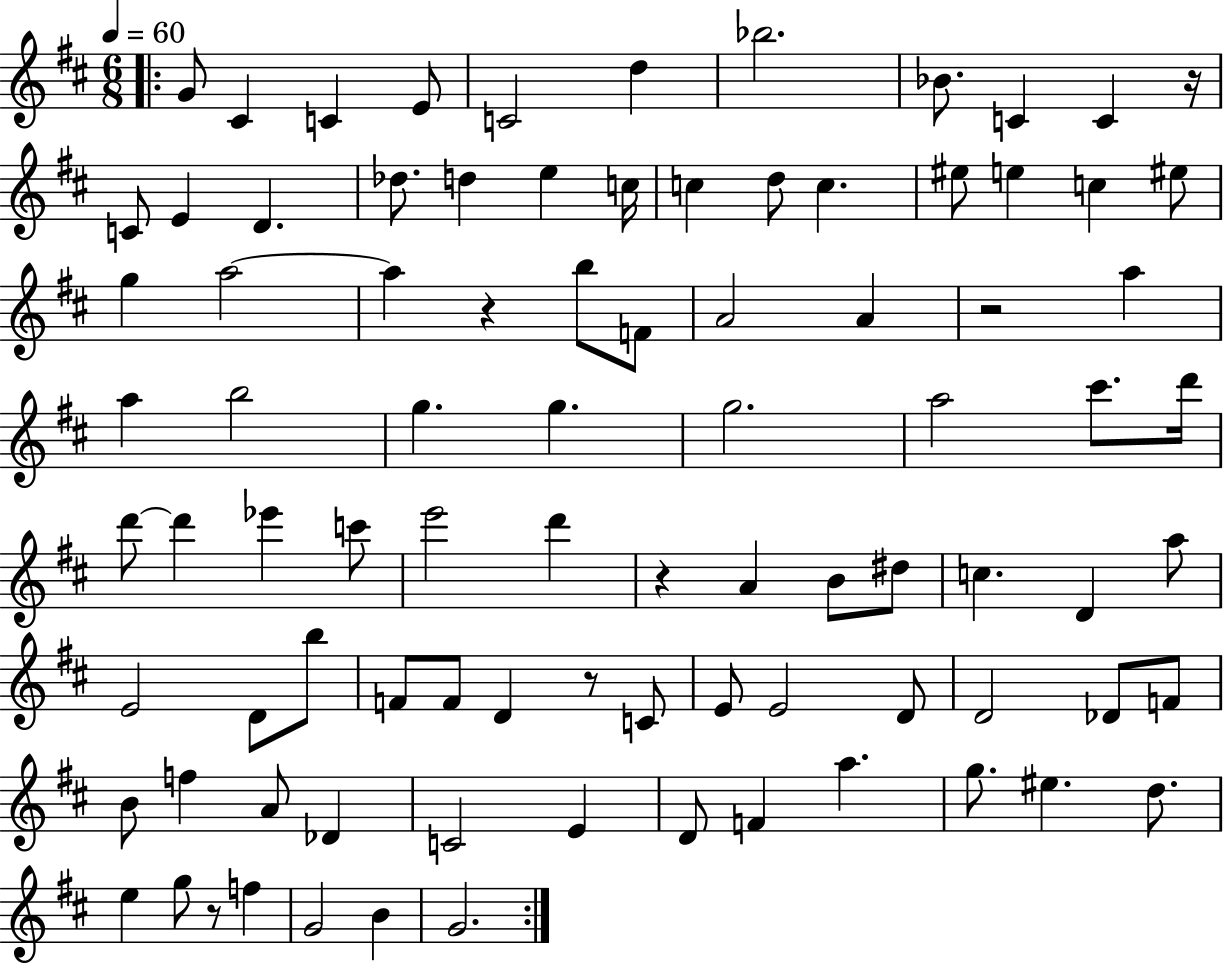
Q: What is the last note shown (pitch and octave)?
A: G4